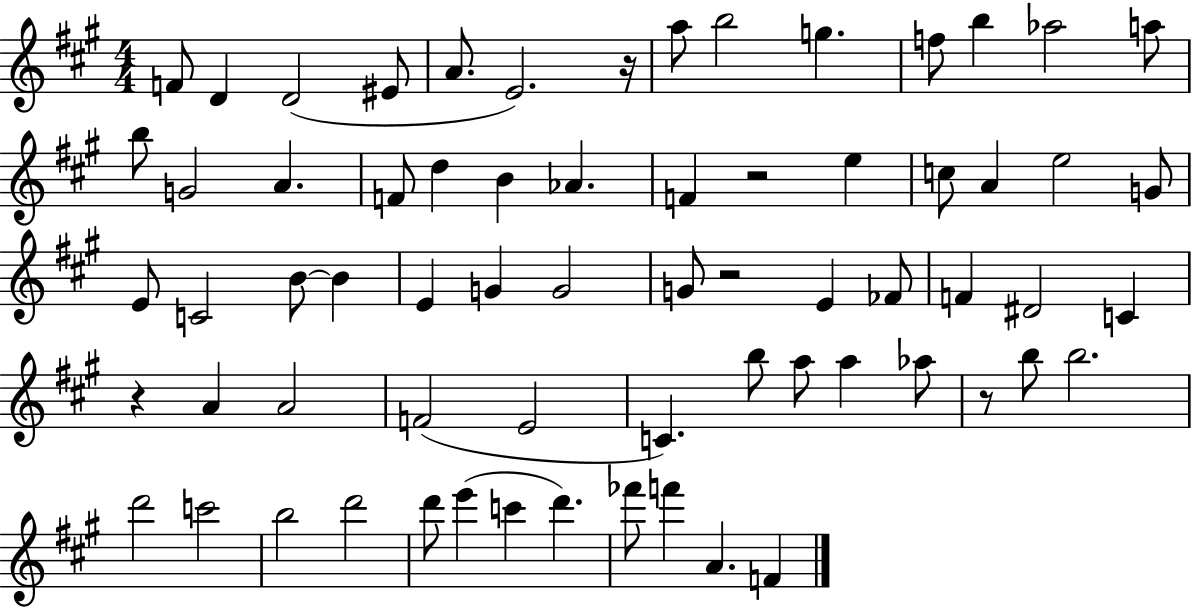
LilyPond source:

{
  \clef treble
  \numericTimeSignature
  \time 4/4
  \key a \major
  f'8 d'4 d'2( eis'8 | a'8. e'2.) r16 | a''8 b''2 g''4. | f''8 b''4 aes''2 a''8 | \break b''8 g'2 a'4. | f'8 d''4 b'4 aes'4. | f'4 r2 e''4 | c''8 a'4 e''2 g'8 | \break e'8 c'2 b'8~ b'4 | e'4 g'4 g'2 | g'8 r2 e'4 fes'8 | f'4 dis'2 c'4 | \break r4 a'4 a'2 | f'2( e'2 | c'4.) b''8 a''8 a''4 aes''8 | r8 b''8 b''2. | \break d'''2 c'''2 | b''2 d'''2 | d'''8 e'''4( c'''4 d'''4.) | fes'''8 f'''4 a'4. f'4 | \break \bar "|."
}